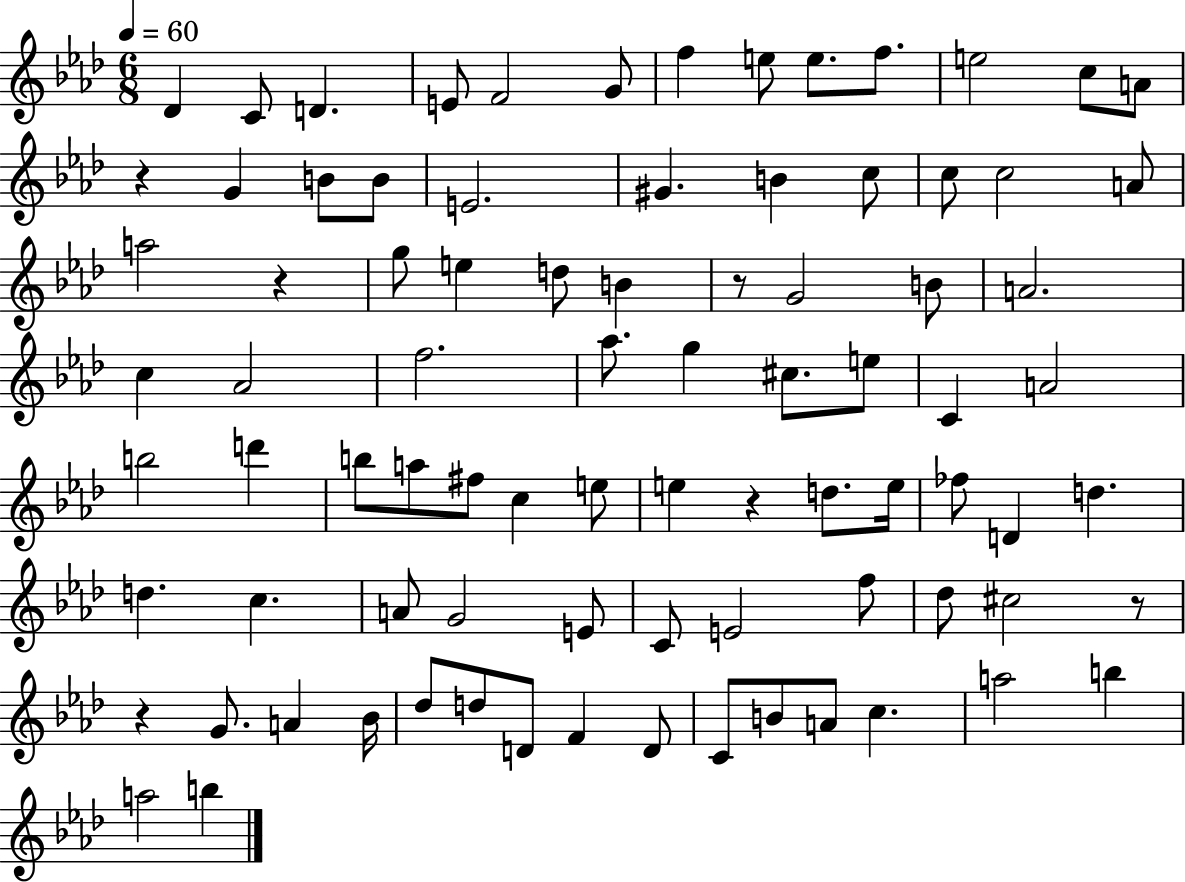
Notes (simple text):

Db4/q C4/e D4/q. E4/e F4/h G4/e F5/q E5/e E5/e. F5/e. E5/h C5/e A4/e R/q G4/q B4/e B4/e E4/h. G#4/q. B4/q C5/e C5/e C5/h A4/e A5/h R/q G5/e E5/q D5/e B4/q R/e G4/h B4/e A4/h. C5/q Ab4/h F5/h. Ab5/e. G5/q C#5/e. E5/e C4/q A4/h B5/h D6/q B5/e A5/e F#5/e C5/q E5/e E5/q R/q D5/e. E5/s Fb5/e D4/q D5/q. D5/q. C5/q. A4/e G4/h E4/e C4/e E4/h F5/e Db5/e C#5/h R/e R/q G4/e. A4/q Bb4/s Db5/e D5/e D4/e F4/q D4/e C4/e B4/e A4/e C5/q. A5/h B5/q A5/h B5/q